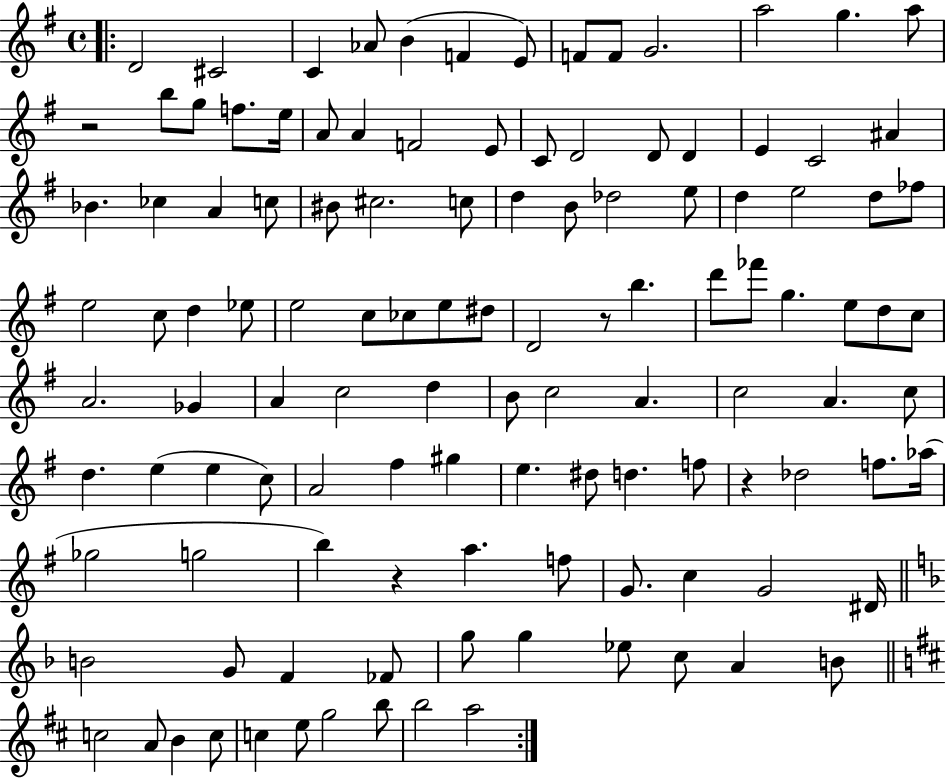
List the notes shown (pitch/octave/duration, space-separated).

D4/h C#4/h C4/q Ab4/e B4/q F4/q E4/e F4/e F4/e G4/h. A5/h G5/q. A5/e R/h B5/e G5/e F5/e. E5/s A4/e A4/q F4/h E4/e C4/e D4/h D4/e D4/q E4/q C4/h A#4/q Bb4/q. Cb5/q A4/q C5/e B#4/e C#5/h. C5/e D5/q B4/e Db5/h E5/e D5/q E5/h D5/e Fb5/e E5/h C5/e D5/q Eb5/e E5/h C5/e Cb5/e E5/e D#5/e D4/h R/e B5/q. D6/e Fb6/e G5/q. E5/e D5/e C5/e A4/h. Gb4/q A4/q C5/h D5/q B4/e C5/h A4/q. C5/h A4/q. C5/e D5/q. E5/q E5/q C5/e A4/h F#5/q G#5/q E5/q. D#5/e D5/q. F5/e R/q Db5/h F5/e. Ab5/s Gb5/h G5/h B5/q R/q A5/q. F5/e G4/e. C5/q G4/h D#4/s B4/h G4/e F4/q Fb4/e G5/e G5/q Eb5/e C5/e A4/q B4/e C5/h A4/e B4/q C5/e C5/q E5/e G5/h B5/e B5/h A5/h